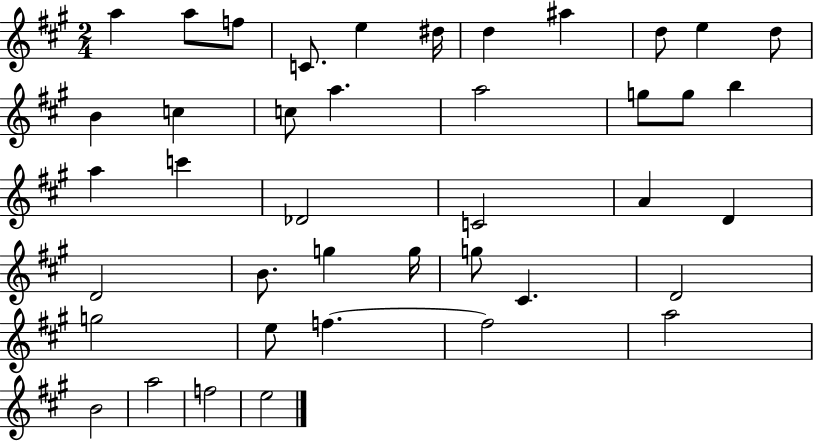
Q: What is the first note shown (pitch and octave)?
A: A5